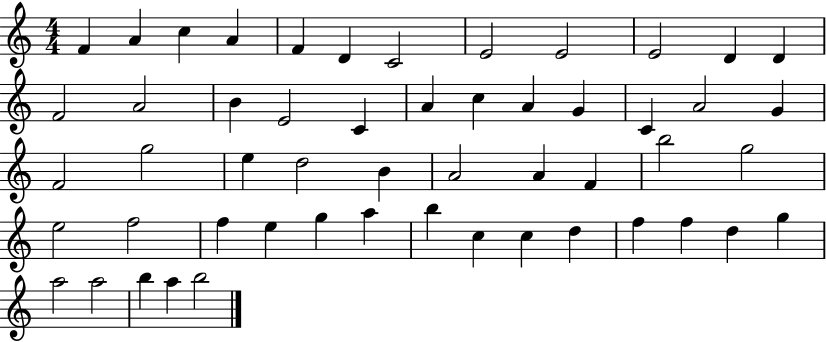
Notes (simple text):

F4/q A4/q C5/q A4/q F4/q D4/q C4/h E4/h E4/h E4/h D4/q D4/q F4/h A4/h B4/q E4/h C4/q A4/q C5/q A4/q G4/q C4/q A4/h G4/q F4/h G5/h E5/q D5/h B4/q A4/h A4/q F4/q B5/h G5/h E5/h F5/h F5/q E5/q G5/q A5/q B5/q C5/q C5/q D5/q F5/q F5/q D5/q G5/q A5/h A5/h B5/q A5/q B5/h